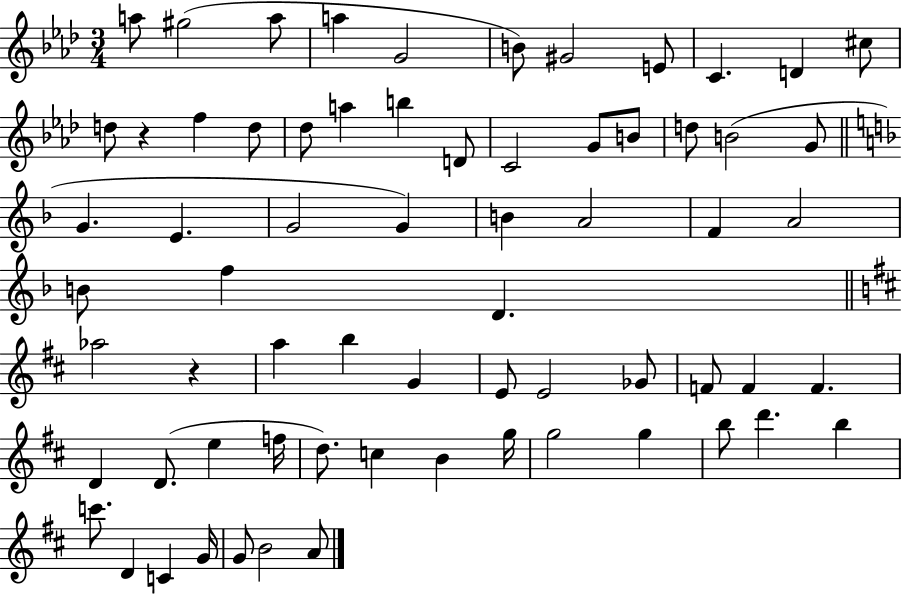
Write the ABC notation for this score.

X:1
T:
M:3/4
L:1/8
K:Ab
=a (^g4 =a | =a2 G4 | =B) ^G4 =E | C3 =D2 ^c |
=d z2 f2 =d | d =a2 =b2 =D | C4 G =B | =d (=B4 G ||
K:F
G3 E3 | G4 G2) | =B2 A4 | F2 A4 |
=B f2 D3 ||
K:D
_a4 z2 | a2 b2 G2 | E E4 _G | =F =F2 =F3 |
D2 (D3/2 e2 =f/2 | d3/2) =c2 B2 g/2 | g4 g2 | b d'3 b2 |
=c'3/2 D2 =C2 G/2 | G B4 A |]